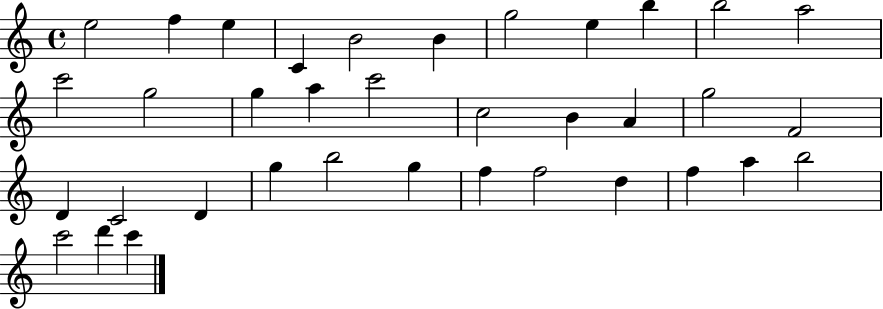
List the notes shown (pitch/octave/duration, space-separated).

E5/h F5/q E5/q C4/q B4/h B4/q G5/h E5/q B5/q B5/h A5/h C6/h G5/h G5/q A5/q C6/h C5/h B4/q A4/q G5/h F4/h D4/q C4/h D4/q G5/q B5/h G5/q F5/q F5/h D5/q F5/q A5/q B5/h C6/h D6/q C6/q